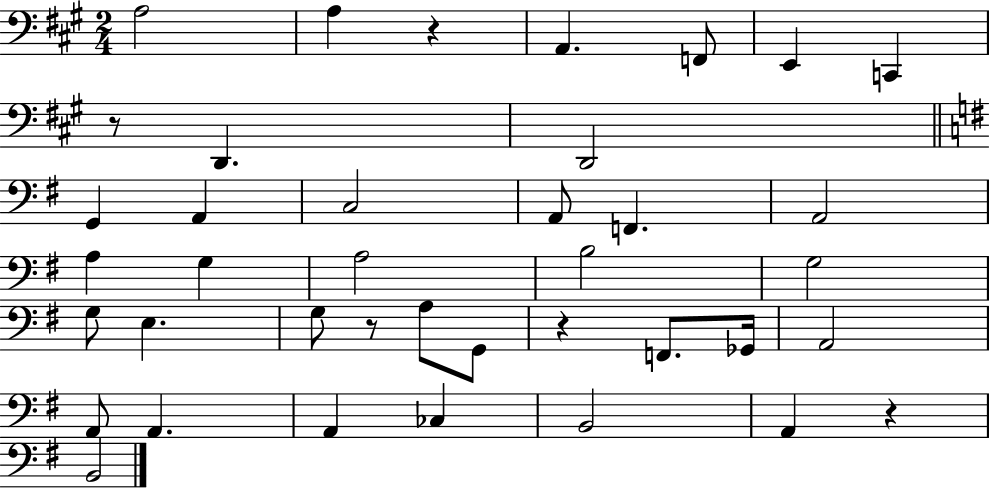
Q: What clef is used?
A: bass